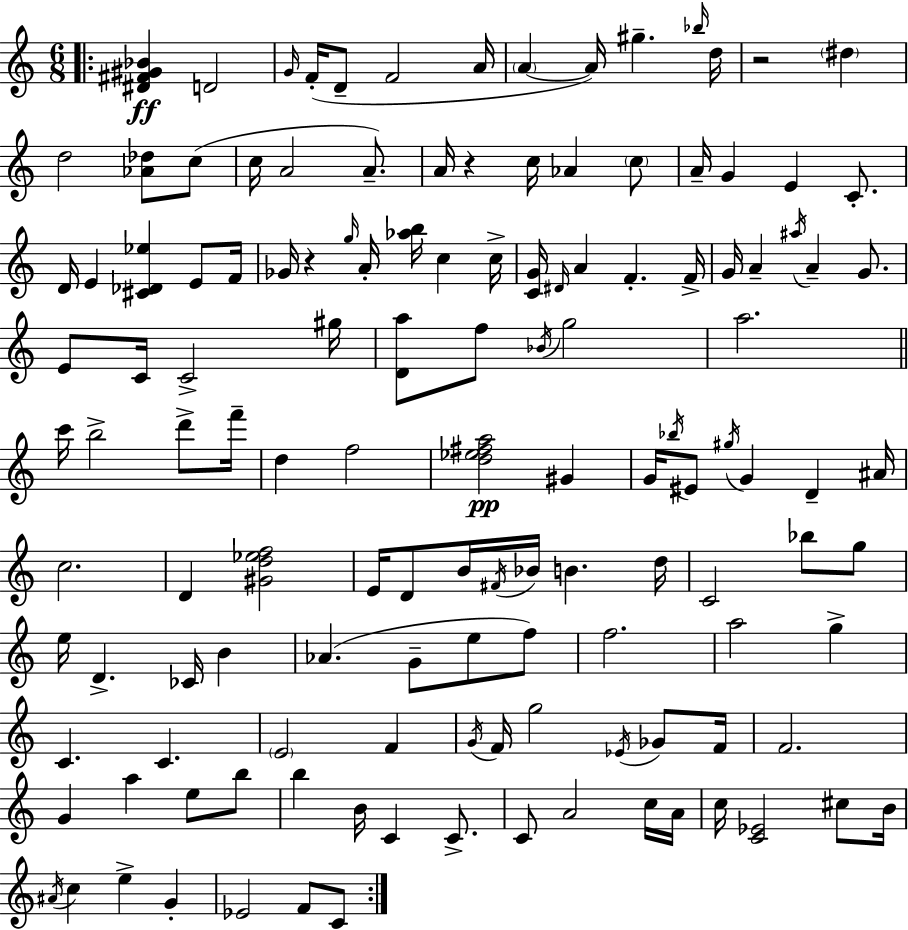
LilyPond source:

{
  \clef treble
  \numericTimeSignature
  \time 6/8
  \key c \major
  \repeat volta 2 { \bar ".|:" <dis' fis' gis' bes'>4\ff d'2 | \grace { g'16 } f'16-.( d'8-- f'2 a'16 | \parenthesize a'4~ a'16) gis''4.-- \grace { bes''16 } d''16 | r2 \parenthesize dis''4 | \break d''2 <aes' des''>8 c''8( | c''16 a'2 a'8.--) | a'16 r4 c''16 aes'4 \parenthesize c''8 | a'16-- g'4 e'4 c'8.-. | \break d'16 e'4 <cis' des' ees''>4 e'8 f'16 | ges'16 r4 \grace { g''16 } a'16-. <aes'' b''>16 c''4 c''16-> | <c' g'>16 \grace { dis'16 } a'4 f'4.-. f'16-> | g'16 a'4-- \acciaccatura { ais''16 } a'4-- g'8. | \break e'8 c'16 c'2-> gis''16 | <d' a''>8 f''8 \acciaccatura { bes'16 } g''2 | a''2. | \bar "||" \break \key a \minor c'''16 b''2-> d'''8-> f'''16-- | d''4 f''2 | <d'' ees'' fis'' a''>2\pp gis'4 | g'16 \acciaccatura { bes''16 } eis'8 \acciaccatura { gis''16 } g'4 d'4-- ais'16 | \break c''2. | d'4 <gis' d'' ees'' f''>2 | e'16 d'8 b'16 \acciaccatura { fis'16 } bes'16 b'4. d''16 | c'2 bes''8 g''8 | \break e''16 d'4.-> ces'16 b'4 | aes'4.( g'8-- e''8 f''8) | f''2. | a''2 g''4-> | \break c'4. c'4. | \parenthesize e'2 f'4 | \acciaccatura { g'16 } f'16 g''2 \acciaccatura { ees'16 } ges'8 f'16 | f'2. | \break g'4 a''4 e''8 b''8 | b''4 b'16 c'4 c'8.-> | c'8 a'2 c''16 a'16 | c''16 <c' ees'>2 cis''8 b'16 | \break \acciaccatura { ais'16 } c''4 e''4-> g'4-. | ees'2 f'8 c'8 | }
}